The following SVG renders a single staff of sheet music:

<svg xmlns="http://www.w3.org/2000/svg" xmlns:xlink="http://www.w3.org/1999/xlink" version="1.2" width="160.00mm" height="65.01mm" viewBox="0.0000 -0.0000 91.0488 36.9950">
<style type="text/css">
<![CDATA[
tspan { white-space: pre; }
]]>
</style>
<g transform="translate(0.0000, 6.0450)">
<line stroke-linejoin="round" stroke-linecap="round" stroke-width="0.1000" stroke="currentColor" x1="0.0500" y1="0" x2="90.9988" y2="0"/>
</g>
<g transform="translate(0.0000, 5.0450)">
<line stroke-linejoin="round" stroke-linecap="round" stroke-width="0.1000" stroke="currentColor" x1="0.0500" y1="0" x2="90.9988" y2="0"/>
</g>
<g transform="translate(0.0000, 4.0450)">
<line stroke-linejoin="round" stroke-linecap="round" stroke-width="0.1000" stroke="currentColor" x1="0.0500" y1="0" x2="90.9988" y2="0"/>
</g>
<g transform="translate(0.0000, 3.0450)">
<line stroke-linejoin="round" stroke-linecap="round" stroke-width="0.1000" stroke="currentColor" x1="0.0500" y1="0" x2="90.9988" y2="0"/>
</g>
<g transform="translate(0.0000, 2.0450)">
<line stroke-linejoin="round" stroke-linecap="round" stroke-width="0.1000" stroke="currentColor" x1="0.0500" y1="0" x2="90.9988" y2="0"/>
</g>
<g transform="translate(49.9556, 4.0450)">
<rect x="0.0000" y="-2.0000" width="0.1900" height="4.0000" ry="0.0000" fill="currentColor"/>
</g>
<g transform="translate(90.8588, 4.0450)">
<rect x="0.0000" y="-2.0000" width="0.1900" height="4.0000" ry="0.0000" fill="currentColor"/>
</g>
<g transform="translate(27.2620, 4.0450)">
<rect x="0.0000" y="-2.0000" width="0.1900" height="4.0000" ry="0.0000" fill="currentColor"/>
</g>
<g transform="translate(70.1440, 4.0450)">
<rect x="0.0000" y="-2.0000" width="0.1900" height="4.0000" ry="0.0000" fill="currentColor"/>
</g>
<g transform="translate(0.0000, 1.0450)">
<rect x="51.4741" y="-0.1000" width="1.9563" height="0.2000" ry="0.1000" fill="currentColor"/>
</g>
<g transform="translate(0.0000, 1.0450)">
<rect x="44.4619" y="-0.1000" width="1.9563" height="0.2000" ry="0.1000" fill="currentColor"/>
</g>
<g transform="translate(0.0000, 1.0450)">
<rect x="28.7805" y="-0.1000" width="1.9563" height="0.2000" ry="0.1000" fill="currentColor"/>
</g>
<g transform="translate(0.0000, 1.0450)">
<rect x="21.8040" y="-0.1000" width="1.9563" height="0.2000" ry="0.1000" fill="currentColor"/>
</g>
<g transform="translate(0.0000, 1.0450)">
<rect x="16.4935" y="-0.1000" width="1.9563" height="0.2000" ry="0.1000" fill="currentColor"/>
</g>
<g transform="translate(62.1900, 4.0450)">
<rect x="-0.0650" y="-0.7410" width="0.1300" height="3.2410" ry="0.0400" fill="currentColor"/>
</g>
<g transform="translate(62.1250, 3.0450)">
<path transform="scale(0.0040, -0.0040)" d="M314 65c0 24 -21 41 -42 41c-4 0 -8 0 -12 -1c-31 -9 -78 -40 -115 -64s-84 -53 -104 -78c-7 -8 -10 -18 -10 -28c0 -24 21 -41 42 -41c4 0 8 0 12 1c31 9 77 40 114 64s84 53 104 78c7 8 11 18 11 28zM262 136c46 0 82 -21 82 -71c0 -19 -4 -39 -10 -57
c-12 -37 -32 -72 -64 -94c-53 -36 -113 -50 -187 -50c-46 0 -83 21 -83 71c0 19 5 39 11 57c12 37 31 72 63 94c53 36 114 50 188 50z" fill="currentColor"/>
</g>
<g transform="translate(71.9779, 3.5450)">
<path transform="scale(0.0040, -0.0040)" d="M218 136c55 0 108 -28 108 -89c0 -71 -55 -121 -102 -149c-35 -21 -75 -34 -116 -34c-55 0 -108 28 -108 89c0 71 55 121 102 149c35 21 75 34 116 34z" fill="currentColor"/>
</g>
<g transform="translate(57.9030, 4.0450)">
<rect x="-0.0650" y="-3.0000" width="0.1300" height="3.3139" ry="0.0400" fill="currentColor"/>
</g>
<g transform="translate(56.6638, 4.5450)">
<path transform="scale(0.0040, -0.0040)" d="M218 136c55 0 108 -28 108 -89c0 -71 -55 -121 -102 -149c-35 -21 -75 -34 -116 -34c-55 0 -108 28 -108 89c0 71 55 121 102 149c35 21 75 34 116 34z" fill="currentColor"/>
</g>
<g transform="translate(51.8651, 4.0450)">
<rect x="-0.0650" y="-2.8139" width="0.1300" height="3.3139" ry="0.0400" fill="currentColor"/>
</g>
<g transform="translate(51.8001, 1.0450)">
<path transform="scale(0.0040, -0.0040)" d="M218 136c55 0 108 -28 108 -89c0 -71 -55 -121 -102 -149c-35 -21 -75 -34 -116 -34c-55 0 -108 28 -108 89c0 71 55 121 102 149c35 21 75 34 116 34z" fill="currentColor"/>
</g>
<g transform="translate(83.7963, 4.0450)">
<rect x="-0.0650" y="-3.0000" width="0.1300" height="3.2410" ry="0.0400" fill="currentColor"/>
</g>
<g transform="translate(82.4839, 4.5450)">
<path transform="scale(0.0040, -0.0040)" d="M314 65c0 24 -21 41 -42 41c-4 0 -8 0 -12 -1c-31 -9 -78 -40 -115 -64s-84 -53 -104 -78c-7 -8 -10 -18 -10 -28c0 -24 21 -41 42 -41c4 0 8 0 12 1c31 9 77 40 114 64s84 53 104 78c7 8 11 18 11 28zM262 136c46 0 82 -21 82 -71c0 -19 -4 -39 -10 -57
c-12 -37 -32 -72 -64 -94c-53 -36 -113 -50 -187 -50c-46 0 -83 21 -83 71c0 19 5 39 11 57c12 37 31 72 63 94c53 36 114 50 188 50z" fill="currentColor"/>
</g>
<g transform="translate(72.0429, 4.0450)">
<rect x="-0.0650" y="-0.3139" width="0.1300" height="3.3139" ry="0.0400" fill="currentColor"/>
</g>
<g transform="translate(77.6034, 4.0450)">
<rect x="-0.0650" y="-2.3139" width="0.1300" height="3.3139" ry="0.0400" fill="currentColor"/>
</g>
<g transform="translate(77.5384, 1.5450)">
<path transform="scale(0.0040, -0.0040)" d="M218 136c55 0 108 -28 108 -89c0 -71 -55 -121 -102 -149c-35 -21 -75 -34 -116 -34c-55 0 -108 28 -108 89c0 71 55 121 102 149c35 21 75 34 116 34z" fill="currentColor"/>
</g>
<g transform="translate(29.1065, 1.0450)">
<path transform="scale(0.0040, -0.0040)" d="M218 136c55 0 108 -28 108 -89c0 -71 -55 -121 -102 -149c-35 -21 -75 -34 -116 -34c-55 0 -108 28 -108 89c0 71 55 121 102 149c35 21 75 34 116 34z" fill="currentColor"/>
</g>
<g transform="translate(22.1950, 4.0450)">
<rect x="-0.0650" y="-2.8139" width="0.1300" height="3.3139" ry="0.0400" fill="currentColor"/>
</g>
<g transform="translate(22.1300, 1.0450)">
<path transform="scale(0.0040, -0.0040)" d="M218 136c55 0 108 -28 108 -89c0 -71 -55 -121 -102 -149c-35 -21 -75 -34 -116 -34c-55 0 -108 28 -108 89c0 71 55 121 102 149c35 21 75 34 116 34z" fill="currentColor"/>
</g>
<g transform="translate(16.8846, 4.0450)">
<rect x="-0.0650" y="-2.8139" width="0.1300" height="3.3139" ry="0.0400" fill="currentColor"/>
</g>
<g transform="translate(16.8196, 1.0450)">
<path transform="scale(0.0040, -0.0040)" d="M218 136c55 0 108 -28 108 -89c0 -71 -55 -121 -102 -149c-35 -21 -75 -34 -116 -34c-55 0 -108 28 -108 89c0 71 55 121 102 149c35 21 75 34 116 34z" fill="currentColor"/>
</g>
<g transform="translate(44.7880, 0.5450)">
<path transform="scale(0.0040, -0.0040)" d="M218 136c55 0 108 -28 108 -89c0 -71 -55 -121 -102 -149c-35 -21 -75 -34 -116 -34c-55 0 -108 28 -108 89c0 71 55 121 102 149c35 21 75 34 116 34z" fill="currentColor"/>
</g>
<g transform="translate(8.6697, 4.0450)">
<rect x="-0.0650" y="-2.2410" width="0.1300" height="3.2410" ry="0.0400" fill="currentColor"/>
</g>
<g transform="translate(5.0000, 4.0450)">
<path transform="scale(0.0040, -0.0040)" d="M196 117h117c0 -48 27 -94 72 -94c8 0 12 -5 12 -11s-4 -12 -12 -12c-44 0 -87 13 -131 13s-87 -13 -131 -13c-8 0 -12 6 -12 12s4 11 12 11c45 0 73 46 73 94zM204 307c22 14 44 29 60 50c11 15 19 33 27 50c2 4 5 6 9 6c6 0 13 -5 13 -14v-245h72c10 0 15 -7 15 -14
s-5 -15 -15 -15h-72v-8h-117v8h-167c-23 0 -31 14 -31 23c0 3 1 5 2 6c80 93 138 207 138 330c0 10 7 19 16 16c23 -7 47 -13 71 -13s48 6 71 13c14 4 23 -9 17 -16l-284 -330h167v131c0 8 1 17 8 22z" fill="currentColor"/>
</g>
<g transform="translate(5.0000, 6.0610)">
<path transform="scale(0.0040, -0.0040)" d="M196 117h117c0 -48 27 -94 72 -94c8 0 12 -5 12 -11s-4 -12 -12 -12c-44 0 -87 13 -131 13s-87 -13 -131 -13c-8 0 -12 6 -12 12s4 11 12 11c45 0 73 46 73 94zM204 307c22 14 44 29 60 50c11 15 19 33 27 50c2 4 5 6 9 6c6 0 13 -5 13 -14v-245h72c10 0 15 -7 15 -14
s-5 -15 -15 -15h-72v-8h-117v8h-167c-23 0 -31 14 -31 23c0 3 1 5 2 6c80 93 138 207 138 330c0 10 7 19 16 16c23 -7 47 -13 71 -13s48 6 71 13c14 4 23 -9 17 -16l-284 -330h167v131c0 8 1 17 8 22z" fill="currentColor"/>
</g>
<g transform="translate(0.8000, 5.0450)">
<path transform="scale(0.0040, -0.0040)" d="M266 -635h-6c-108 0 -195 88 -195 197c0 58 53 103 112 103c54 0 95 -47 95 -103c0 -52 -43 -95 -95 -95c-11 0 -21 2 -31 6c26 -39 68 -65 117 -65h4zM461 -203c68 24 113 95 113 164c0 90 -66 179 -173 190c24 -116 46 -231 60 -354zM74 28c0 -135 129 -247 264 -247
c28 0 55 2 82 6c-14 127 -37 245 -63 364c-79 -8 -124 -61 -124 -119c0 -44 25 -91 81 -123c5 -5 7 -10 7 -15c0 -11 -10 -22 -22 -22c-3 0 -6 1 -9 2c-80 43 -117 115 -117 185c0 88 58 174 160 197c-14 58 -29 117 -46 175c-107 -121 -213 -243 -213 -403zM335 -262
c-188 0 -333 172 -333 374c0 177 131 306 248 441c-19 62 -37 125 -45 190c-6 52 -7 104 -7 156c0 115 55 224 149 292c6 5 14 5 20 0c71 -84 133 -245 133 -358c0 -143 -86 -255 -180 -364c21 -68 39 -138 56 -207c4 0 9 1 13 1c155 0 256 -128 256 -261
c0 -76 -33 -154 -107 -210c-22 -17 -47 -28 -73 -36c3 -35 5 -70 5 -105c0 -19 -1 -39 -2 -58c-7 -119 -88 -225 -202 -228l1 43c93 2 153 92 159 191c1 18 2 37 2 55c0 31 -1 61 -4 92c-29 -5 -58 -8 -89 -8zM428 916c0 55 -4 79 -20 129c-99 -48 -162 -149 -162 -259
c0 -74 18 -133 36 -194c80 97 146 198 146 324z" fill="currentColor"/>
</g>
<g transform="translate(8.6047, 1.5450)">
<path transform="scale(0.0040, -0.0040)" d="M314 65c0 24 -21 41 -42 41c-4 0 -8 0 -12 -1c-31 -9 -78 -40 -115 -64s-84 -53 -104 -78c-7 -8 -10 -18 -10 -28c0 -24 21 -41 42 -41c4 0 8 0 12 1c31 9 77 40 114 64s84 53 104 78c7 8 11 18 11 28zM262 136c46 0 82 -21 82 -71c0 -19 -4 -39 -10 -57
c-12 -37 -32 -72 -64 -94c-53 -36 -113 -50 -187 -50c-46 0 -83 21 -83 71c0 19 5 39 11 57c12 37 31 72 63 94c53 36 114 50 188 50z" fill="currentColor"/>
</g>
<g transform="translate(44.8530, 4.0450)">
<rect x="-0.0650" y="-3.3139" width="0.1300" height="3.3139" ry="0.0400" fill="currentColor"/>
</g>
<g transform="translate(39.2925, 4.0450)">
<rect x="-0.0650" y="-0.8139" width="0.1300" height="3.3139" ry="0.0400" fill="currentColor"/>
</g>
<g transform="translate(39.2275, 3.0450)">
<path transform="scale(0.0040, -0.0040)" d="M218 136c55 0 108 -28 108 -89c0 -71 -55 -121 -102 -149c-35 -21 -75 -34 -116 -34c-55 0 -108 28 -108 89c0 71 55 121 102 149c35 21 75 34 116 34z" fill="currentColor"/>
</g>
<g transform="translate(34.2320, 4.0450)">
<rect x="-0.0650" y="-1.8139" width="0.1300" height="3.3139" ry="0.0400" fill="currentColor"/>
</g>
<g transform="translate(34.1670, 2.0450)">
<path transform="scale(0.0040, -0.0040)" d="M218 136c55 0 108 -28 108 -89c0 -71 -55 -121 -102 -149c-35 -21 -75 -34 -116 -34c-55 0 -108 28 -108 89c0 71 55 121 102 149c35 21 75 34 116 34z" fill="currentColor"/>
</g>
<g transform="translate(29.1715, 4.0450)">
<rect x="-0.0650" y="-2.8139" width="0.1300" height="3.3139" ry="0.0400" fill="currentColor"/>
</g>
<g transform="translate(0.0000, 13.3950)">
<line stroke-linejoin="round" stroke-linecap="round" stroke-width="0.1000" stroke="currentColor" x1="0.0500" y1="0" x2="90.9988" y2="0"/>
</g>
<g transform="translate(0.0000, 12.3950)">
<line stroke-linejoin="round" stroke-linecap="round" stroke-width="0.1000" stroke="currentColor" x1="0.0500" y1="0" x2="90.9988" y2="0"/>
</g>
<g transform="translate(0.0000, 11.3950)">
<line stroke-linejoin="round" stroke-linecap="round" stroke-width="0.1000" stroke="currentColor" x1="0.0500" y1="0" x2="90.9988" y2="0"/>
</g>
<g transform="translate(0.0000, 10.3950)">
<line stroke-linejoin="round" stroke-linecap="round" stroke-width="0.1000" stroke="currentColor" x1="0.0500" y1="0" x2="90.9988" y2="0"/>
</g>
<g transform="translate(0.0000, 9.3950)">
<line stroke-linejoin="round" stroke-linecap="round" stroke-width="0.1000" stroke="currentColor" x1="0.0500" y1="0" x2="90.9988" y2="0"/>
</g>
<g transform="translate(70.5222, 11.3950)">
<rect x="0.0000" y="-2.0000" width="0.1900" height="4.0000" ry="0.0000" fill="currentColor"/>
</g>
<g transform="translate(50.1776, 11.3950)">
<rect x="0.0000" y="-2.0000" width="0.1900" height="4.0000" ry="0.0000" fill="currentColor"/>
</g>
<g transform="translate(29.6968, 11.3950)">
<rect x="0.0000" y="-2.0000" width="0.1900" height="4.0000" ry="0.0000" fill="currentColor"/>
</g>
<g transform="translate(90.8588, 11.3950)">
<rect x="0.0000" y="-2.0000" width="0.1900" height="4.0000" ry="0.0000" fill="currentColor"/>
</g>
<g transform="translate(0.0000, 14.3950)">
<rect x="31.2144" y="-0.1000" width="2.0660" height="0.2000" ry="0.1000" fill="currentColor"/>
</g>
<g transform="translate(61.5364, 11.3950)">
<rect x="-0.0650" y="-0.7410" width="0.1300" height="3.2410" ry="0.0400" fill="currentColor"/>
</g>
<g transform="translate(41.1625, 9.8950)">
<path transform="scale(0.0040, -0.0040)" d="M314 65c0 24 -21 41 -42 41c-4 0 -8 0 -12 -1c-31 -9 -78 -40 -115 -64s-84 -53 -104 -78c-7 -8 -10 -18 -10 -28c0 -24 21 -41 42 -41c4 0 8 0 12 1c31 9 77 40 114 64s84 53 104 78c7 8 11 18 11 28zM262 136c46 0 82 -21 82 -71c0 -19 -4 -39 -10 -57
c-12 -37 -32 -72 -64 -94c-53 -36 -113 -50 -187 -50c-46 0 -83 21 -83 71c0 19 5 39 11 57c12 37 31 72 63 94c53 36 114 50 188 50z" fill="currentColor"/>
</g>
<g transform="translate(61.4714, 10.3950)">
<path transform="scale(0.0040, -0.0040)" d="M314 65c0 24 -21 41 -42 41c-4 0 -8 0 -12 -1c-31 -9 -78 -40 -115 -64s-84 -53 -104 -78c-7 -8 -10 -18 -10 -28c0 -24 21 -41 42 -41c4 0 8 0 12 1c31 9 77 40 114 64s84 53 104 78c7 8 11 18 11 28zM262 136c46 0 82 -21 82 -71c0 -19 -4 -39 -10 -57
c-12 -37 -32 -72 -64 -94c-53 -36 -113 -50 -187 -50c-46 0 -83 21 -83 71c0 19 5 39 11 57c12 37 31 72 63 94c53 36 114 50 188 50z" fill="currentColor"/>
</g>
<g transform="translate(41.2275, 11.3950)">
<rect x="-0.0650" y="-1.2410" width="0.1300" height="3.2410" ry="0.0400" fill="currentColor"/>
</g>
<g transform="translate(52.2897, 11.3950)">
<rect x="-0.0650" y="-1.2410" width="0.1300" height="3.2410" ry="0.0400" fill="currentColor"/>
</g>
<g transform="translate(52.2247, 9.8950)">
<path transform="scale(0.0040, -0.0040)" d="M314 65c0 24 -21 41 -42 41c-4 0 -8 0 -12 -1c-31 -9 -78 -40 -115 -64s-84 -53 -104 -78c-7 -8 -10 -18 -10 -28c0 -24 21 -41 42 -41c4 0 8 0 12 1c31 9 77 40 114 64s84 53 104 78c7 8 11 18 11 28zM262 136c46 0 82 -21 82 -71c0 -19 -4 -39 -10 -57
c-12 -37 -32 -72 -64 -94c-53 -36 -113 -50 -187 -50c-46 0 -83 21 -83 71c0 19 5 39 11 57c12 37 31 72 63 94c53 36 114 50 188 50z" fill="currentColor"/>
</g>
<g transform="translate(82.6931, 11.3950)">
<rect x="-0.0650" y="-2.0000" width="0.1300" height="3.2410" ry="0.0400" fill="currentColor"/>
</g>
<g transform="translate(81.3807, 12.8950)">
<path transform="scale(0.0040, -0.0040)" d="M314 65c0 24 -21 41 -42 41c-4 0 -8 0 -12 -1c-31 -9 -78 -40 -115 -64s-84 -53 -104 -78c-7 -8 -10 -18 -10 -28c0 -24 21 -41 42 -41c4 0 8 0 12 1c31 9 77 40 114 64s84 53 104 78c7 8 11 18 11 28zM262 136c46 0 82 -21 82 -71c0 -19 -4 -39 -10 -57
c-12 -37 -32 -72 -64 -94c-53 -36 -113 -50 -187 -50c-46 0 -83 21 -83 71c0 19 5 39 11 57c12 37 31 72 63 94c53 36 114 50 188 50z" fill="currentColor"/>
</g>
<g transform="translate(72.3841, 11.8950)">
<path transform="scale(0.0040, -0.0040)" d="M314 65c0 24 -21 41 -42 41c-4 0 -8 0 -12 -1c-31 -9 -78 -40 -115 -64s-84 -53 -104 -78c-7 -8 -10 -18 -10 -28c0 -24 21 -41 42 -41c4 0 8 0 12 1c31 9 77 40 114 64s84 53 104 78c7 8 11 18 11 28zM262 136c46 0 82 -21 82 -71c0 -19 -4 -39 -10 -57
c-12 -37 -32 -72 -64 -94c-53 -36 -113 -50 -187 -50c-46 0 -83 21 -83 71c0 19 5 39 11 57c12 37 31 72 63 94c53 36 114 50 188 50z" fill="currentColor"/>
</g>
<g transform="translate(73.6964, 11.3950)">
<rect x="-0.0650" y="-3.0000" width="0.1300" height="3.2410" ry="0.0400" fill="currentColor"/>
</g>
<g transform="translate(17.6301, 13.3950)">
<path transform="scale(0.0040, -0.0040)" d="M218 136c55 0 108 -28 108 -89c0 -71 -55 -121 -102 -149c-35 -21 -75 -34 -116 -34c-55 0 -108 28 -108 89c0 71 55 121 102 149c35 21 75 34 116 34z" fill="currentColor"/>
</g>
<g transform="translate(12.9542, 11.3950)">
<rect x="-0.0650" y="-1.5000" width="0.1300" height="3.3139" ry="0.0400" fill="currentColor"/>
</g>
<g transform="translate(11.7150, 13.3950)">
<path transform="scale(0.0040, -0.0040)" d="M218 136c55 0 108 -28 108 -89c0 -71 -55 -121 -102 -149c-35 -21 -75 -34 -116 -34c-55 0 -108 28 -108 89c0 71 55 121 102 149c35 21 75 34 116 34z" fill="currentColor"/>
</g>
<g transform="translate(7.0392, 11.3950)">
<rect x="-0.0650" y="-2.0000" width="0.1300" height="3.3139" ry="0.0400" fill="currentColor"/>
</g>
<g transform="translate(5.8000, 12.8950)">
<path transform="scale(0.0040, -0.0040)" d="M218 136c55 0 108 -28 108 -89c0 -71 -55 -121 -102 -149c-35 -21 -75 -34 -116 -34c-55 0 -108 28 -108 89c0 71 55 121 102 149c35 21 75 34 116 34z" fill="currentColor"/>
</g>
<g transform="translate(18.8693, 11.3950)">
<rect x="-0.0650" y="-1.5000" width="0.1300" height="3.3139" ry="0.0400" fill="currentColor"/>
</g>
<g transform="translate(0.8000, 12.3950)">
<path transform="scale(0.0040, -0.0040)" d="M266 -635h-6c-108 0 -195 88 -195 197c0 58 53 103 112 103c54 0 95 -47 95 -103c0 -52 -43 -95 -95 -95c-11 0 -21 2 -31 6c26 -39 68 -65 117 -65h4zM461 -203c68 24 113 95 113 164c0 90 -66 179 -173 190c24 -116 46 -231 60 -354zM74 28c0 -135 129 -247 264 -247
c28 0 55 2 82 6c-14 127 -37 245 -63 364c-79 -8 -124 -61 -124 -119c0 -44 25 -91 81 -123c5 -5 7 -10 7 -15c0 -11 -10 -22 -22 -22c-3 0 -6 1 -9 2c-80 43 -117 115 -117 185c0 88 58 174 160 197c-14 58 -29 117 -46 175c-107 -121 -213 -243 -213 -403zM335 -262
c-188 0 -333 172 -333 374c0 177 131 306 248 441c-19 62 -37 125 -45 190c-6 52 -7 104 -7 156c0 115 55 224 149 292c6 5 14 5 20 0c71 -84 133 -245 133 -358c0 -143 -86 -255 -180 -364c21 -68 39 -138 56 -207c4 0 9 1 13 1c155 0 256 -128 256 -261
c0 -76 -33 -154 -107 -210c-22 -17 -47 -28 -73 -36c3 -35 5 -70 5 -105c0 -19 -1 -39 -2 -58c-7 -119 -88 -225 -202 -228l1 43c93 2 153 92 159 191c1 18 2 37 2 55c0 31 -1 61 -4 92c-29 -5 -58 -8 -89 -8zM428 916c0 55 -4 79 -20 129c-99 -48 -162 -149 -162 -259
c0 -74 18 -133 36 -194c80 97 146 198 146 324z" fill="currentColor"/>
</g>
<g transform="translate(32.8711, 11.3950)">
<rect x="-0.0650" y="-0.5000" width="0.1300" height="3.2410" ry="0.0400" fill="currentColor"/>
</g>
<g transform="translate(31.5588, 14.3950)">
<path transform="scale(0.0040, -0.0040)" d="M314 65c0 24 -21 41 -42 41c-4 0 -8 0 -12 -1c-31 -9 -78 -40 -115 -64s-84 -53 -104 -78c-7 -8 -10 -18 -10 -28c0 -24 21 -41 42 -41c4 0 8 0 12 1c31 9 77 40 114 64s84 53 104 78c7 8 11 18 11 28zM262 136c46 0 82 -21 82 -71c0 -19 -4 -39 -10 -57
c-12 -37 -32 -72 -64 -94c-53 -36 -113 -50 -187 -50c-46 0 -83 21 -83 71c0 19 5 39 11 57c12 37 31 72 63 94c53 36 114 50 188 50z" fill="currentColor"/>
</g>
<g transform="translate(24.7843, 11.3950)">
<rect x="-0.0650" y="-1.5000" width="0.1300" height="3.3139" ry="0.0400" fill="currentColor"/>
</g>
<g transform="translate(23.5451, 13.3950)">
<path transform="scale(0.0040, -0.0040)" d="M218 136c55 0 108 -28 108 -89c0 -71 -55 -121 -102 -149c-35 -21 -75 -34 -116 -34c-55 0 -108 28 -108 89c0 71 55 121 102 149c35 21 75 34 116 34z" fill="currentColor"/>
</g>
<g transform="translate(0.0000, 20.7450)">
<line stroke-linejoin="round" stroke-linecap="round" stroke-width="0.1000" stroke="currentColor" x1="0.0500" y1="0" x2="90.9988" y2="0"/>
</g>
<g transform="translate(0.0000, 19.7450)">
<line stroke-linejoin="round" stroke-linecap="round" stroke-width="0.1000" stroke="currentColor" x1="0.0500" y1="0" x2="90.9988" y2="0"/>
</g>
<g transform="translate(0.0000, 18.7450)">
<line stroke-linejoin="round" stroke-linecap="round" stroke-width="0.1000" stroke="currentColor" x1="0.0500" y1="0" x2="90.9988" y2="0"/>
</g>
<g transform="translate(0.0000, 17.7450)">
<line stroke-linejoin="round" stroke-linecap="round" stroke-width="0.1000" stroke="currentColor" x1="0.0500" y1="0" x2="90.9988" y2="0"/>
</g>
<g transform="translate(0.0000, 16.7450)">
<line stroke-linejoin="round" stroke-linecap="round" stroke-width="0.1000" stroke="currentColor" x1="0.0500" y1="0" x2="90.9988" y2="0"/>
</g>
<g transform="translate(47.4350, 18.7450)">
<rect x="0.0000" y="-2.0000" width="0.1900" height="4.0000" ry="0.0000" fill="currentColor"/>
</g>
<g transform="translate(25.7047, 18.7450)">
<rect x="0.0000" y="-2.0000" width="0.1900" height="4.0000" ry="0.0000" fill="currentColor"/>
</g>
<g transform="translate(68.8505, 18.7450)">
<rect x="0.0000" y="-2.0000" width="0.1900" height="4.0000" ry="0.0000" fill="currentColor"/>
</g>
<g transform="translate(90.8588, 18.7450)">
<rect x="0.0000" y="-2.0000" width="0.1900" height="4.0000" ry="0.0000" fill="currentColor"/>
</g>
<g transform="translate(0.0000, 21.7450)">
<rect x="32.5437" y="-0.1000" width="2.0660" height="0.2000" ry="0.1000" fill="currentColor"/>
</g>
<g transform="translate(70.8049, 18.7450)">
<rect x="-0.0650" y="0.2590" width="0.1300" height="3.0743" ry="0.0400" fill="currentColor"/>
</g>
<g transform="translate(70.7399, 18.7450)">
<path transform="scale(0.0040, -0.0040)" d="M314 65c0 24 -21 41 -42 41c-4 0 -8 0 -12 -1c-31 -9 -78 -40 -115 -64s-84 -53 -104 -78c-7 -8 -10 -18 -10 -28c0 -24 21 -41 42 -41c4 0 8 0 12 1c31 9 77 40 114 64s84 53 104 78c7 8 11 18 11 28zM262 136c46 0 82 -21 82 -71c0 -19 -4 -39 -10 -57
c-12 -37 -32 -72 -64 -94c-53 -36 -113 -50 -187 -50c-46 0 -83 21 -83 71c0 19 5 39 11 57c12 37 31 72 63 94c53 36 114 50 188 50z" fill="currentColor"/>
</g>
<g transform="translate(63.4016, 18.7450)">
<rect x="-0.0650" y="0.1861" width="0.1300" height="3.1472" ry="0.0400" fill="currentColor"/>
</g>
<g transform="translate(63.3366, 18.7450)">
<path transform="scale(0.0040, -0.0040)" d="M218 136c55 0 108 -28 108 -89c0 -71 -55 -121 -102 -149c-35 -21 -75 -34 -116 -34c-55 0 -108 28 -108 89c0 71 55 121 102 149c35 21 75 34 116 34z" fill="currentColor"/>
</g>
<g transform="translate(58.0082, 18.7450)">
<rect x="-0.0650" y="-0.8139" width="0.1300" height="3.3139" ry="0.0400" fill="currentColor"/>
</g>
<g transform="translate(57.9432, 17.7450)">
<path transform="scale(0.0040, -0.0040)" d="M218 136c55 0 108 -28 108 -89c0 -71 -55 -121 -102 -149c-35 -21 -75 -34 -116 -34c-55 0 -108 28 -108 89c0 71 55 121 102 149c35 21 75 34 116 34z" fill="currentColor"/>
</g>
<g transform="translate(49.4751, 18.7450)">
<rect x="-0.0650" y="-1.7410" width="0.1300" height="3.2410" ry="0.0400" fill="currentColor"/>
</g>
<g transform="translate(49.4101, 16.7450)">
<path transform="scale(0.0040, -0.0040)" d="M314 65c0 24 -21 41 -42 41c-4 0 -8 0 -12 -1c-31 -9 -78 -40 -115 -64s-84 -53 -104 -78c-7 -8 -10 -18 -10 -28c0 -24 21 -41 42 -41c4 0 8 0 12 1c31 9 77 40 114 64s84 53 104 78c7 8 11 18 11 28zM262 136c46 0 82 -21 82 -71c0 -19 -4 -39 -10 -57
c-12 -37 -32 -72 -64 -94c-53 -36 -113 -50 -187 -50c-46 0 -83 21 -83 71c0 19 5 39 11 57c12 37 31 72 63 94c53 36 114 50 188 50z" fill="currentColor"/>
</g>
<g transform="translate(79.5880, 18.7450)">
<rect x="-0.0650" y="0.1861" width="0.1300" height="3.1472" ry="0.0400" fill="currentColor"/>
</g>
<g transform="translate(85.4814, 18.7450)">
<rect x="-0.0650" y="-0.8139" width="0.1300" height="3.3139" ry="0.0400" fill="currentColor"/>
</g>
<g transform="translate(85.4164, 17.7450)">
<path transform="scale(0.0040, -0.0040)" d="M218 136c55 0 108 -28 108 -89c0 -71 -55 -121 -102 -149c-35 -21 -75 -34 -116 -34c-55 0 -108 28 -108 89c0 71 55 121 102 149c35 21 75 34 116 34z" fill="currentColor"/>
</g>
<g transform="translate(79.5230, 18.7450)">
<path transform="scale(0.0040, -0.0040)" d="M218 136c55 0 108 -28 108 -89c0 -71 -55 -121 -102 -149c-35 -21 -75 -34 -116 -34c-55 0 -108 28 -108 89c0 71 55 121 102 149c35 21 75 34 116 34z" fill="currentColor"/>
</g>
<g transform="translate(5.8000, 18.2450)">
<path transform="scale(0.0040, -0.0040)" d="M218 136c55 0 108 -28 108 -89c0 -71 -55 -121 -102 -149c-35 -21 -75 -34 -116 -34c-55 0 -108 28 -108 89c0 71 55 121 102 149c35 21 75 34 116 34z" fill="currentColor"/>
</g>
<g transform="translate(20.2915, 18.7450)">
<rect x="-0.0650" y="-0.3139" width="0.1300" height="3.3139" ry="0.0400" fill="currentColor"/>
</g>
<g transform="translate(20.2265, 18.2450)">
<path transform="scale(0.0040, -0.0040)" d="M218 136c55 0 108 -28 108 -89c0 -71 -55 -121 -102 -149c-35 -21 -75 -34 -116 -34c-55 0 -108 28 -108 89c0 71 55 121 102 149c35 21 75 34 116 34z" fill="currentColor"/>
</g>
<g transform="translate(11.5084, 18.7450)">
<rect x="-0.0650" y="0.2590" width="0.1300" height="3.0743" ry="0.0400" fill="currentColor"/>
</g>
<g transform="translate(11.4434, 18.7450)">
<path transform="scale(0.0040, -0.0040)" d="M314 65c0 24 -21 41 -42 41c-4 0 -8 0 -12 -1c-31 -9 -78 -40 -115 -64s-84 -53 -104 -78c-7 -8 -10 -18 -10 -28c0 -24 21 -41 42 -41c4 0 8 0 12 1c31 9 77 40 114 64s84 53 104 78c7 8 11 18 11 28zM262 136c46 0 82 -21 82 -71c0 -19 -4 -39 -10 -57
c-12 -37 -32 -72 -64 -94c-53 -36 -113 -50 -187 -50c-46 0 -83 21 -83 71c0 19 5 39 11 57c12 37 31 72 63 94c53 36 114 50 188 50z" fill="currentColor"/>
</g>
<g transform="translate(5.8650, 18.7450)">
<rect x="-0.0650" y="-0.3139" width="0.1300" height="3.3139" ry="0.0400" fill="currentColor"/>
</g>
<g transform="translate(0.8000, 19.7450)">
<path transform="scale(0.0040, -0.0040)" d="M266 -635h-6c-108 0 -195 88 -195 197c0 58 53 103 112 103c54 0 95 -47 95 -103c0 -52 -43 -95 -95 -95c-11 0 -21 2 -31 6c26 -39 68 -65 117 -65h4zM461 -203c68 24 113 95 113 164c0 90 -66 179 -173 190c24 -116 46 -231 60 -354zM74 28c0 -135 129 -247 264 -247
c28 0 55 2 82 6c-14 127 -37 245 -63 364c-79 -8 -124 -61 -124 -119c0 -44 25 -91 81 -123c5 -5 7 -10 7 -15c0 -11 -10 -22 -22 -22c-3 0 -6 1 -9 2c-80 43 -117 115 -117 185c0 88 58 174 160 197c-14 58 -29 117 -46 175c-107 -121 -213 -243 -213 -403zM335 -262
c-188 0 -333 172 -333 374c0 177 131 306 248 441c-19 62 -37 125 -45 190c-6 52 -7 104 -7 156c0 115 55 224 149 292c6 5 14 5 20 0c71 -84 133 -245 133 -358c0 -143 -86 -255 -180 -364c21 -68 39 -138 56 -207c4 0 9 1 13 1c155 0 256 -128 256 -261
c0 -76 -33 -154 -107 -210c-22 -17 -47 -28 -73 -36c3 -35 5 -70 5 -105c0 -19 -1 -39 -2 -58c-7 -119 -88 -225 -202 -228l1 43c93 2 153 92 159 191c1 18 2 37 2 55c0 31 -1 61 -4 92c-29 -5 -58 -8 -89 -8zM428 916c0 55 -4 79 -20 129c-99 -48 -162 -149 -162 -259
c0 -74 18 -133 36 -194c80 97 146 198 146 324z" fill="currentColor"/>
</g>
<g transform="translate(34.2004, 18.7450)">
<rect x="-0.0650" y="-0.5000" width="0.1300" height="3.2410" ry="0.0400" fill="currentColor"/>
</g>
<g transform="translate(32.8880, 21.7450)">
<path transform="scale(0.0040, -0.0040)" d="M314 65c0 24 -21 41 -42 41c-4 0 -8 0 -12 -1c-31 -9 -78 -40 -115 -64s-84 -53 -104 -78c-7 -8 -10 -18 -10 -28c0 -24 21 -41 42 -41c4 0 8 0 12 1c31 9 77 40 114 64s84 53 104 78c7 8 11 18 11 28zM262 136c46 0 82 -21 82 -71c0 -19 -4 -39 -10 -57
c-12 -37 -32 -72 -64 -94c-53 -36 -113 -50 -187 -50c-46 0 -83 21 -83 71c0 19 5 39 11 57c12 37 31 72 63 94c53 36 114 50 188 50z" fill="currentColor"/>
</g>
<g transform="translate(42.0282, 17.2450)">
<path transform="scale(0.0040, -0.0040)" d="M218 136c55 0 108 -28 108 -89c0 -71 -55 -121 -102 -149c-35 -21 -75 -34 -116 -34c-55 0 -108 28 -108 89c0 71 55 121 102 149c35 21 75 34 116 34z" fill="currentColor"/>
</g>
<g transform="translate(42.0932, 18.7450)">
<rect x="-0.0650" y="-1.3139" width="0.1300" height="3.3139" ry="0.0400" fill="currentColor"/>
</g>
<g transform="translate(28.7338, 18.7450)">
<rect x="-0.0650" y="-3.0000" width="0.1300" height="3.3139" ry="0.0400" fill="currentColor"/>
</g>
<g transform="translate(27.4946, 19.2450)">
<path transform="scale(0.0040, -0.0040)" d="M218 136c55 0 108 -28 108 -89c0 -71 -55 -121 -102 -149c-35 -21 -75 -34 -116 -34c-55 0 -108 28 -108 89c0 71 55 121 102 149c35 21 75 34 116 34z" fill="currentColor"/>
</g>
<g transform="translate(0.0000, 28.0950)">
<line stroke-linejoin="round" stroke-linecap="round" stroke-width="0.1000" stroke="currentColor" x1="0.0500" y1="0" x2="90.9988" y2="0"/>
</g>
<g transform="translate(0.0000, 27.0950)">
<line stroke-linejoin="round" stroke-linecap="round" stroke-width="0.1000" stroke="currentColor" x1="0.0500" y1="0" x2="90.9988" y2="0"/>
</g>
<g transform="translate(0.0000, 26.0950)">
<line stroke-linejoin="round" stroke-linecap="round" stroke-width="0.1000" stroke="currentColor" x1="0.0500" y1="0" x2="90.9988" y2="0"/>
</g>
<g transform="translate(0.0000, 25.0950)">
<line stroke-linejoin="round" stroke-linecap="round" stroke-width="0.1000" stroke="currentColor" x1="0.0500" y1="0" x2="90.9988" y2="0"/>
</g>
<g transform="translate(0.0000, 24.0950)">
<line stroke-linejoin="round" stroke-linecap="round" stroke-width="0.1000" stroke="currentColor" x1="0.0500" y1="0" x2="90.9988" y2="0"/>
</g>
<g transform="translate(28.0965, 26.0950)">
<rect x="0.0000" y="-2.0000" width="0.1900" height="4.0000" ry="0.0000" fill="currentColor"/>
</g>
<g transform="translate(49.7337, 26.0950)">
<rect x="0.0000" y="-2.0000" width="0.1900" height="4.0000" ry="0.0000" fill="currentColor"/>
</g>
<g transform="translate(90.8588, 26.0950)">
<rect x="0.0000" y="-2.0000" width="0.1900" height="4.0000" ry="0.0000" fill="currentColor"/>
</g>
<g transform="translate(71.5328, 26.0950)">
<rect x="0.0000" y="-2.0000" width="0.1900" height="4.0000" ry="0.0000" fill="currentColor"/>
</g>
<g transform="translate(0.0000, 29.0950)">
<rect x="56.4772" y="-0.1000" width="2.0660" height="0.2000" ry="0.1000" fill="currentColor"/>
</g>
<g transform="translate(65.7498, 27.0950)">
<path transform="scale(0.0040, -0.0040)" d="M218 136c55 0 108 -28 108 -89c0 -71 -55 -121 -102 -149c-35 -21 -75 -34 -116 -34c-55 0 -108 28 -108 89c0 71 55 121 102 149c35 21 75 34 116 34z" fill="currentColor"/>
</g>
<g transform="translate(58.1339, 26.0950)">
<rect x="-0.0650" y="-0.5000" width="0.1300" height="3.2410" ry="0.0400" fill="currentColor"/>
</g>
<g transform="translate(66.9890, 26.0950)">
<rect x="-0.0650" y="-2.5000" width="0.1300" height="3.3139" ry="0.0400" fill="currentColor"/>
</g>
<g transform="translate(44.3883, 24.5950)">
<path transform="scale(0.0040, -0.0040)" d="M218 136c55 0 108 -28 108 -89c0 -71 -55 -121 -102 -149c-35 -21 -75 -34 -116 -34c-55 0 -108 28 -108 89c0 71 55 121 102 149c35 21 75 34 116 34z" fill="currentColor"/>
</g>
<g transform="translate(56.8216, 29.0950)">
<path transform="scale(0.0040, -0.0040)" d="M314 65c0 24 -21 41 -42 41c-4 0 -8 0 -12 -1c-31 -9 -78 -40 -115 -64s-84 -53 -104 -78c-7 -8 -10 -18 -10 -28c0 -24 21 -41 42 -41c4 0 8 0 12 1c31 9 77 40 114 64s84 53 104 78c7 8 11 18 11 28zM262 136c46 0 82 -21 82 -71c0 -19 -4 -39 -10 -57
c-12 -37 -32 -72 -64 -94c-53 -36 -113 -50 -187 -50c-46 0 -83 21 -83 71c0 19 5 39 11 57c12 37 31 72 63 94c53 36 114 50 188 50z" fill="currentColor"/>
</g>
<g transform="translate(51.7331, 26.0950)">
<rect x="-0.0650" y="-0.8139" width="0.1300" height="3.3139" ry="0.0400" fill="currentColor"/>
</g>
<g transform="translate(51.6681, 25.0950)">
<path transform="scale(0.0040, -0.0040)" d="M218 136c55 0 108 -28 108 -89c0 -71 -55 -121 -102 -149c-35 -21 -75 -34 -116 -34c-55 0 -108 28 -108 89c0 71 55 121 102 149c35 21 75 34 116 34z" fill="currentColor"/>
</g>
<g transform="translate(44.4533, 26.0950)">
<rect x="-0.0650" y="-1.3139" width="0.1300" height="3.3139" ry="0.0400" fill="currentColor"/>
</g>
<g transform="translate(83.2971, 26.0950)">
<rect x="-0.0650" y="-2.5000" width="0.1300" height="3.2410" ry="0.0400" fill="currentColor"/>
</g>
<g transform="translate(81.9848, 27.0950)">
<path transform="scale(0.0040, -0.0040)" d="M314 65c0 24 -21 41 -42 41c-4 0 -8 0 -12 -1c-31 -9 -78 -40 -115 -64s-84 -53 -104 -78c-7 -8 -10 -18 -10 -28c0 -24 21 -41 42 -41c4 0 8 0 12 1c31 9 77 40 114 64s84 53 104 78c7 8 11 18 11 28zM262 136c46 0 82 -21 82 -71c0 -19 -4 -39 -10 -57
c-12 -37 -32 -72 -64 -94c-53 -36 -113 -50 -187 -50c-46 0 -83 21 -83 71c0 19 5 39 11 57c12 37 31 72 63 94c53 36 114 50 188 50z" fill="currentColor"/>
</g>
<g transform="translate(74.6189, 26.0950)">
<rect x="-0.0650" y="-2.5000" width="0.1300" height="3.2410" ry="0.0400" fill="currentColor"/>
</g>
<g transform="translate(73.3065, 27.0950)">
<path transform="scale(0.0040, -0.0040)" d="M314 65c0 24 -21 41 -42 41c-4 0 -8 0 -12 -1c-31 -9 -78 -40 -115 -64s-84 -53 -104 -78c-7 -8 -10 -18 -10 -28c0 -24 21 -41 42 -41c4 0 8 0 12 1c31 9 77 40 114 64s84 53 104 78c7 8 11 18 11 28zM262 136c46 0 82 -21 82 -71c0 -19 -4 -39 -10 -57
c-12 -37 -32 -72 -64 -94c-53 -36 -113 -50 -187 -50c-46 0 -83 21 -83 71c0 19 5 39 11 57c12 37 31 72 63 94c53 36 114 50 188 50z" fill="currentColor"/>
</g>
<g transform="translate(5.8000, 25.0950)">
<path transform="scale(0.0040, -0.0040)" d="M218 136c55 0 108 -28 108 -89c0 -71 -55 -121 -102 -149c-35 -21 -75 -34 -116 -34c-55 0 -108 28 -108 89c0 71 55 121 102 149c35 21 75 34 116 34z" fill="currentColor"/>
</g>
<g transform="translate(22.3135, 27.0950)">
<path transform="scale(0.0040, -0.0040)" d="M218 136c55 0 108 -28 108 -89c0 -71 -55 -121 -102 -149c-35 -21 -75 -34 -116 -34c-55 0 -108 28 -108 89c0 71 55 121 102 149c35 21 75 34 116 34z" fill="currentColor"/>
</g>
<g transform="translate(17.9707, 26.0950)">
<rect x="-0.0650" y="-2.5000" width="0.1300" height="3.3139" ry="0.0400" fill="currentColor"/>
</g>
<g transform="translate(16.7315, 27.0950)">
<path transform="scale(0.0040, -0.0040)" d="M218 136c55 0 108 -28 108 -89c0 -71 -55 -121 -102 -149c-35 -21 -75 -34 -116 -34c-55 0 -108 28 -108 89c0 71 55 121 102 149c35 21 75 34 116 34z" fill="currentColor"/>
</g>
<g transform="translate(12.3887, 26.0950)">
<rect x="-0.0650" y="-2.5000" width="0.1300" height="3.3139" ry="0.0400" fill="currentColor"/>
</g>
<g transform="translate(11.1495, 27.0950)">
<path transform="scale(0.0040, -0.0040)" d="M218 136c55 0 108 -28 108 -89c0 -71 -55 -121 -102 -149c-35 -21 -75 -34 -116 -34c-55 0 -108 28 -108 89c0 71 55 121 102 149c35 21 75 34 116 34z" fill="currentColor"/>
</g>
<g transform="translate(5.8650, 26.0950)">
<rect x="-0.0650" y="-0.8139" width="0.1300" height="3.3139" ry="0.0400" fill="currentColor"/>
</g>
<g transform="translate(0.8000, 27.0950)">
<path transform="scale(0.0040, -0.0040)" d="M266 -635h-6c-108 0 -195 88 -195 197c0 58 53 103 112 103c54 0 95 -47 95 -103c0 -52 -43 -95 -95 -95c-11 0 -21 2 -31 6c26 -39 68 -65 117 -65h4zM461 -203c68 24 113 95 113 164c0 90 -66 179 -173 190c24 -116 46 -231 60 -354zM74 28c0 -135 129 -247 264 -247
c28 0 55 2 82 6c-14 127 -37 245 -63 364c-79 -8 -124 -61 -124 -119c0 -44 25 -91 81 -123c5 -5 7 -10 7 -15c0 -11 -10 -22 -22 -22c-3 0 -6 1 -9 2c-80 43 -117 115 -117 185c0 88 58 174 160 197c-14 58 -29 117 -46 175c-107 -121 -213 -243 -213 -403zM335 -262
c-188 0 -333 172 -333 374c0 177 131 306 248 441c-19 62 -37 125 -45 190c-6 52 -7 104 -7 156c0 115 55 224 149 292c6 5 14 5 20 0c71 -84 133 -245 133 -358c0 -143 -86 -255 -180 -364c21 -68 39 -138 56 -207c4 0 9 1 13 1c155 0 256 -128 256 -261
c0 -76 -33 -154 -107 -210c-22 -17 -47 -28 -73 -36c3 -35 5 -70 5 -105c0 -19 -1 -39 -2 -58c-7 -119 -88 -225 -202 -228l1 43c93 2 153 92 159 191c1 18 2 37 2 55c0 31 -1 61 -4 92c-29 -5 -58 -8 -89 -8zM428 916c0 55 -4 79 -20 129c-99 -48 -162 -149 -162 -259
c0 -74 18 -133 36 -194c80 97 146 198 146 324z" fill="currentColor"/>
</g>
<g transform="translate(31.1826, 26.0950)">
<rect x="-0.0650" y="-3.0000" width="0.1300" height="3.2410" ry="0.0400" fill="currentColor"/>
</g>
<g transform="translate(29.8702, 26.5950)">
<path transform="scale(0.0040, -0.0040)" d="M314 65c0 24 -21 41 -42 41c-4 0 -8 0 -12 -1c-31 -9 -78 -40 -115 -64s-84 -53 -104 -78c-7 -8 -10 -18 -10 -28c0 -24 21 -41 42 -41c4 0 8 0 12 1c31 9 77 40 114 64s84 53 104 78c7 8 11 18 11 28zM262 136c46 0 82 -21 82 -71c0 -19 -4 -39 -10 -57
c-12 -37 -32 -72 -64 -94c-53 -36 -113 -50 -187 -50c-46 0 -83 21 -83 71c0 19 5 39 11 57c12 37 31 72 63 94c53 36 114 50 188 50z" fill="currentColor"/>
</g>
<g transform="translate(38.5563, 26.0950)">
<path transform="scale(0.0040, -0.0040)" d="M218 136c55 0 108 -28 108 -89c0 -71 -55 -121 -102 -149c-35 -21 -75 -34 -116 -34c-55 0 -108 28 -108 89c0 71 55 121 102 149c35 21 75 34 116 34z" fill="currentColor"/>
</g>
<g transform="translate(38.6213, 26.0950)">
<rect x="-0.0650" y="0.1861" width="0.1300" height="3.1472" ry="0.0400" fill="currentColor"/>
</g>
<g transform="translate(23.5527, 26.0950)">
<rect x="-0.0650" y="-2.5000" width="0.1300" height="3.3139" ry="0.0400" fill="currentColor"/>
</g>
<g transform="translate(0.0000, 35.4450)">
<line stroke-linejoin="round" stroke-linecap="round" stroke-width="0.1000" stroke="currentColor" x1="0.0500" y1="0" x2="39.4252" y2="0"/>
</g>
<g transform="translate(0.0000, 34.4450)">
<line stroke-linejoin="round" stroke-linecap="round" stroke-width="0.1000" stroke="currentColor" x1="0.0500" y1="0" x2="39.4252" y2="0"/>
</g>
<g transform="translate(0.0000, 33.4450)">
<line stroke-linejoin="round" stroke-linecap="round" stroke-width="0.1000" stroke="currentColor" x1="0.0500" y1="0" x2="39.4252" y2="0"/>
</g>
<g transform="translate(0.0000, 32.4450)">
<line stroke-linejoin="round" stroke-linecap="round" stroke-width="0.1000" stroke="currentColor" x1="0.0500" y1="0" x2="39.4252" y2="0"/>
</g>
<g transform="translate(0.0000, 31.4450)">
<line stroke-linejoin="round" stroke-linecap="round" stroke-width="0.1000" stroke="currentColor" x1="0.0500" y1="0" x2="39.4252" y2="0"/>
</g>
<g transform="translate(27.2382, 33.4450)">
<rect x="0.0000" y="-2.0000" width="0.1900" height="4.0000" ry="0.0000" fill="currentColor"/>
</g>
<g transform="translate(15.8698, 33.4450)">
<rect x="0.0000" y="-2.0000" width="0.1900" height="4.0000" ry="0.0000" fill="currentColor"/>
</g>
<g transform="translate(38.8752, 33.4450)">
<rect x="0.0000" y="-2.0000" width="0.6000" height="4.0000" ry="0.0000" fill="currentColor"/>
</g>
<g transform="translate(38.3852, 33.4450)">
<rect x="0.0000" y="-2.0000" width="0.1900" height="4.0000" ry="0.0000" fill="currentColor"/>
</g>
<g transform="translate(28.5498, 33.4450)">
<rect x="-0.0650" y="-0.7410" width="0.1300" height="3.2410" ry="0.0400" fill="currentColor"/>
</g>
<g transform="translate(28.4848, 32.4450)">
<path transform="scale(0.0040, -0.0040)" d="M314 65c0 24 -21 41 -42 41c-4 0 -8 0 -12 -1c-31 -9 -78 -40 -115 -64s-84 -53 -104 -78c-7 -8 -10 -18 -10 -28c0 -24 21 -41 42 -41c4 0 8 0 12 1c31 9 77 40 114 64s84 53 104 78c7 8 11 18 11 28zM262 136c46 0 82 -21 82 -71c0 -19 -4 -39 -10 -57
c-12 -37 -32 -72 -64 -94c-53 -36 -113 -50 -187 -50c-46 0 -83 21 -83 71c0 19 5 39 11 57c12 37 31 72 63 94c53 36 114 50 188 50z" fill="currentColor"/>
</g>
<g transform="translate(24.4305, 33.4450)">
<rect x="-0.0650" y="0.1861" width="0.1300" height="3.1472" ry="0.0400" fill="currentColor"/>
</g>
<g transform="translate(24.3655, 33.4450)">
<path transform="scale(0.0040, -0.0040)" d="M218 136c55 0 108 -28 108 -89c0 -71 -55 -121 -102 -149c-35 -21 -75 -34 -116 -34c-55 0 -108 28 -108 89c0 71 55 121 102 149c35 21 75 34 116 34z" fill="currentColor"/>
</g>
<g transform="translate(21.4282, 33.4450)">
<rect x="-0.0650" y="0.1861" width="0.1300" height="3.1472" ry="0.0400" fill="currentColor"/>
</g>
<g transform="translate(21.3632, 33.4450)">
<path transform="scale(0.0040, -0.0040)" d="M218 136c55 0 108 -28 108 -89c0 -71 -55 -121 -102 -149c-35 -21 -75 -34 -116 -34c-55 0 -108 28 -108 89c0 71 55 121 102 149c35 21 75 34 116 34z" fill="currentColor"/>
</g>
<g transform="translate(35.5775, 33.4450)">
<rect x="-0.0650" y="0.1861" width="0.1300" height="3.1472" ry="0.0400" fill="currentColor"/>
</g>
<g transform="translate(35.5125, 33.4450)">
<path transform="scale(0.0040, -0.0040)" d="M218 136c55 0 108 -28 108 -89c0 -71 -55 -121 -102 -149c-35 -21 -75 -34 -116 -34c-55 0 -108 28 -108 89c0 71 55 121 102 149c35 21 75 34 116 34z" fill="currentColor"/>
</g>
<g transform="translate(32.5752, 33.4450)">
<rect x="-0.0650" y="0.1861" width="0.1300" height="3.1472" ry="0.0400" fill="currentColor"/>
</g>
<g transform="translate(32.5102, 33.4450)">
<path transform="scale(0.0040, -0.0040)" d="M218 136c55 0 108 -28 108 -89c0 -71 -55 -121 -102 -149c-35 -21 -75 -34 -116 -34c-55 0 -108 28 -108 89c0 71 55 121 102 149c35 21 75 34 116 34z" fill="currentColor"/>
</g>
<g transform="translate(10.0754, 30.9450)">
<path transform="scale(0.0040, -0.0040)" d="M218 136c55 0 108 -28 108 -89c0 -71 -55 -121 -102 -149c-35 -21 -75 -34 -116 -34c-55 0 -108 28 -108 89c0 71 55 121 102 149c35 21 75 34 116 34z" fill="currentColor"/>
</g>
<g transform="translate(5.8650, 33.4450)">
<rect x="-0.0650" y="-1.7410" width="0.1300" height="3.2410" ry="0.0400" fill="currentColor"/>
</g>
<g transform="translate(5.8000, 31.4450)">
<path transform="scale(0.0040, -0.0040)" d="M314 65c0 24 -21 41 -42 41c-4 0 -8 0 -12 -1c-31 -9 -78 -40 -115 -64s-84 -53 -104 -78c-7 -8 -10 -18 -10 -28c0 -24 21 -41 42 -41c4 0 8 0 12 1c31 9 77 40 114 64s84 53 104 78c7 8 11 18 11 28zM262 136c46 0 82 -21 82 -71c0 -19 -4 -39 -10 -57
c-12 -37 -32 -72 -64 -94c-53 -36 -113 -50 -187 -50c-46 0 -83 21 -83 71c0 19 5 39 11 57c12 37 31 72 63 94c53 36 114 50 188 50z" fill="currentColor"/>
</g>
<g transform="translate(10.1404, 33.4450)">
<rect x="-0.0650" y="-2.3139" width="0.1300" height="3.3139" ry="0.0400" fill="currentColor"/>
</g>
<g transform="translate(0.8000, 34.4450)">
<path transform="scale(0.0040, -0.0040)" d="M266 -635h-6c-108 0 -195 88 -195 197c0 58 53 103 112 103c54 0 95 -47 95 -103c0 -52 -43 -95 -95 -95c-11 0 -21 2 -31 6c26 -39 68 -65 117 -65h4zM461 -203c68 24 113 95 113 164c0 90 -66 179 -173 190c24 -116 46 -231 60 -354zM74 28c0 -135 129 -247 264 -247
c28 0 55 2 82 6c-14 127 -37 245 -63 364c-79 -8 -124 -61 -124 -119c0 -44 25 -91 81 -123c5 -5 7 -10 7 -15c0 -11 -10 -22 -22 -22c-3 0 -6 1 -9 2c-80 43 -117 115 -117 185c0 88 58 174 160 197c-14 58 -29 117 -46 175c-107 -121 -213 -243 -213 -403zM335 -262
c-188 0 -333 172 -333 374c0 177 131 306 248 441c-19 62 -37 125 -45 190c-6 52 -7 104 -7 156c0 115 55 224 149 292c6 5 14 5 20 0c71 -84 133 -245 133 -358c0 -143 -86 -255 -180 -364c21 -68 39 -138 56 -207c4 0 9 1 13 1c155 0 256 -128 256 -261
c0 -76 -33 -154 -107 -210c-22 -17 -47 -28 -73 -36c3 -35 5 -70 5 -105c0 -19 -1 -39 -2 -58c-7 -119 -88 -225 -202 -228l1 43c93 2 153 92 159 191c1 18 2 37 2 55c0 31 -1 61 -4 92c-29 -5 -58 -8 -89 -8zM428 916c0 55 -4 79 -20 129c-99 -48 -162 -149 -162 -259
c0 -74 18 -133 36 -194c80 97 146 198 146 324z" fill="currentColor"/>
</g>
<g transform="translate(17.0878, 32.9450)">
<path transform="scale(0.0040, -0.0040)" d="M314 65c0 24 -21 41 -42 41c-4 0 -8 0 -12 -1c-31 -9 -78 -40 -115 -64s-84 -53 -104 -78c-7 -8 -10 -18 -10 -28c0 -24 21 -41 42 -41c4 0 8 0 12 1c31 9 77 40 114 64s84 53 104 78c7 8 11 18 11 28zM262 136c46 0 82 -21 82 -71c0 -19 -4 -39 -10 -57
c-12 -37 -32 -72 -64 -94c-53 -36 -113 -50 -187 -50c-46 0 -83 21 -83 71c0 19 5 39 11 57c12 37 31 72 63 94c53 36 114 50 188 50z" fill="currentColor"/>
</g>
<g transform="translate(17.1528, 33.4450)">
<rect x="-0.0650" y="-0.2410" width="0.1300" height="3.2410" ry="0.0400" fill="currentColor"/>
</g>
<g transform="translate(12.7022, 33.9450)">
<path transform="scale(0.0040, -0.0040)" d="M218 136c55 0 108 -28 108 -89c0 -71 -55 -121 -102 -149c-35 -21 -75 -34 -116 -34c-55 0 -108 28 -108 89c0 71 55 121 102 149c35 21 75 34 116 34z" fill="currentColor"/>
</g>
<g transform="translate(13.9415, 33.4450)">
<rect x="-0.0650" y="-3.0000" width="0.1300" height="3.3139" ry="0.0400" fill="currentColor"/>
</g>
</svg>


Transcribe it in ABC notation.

X:1
T:
M:4/4
L:1/8
K:C
g4 a2 a2 | a2 f2 d2 b2 | a2 A2 d4 | c2 g2 A4 |
F2 E2 E2 E2 | C4 e4 | e4 d4 | A4 F4 |
c2 B4 c2 | A2 C4 e2 | f4 d2 B2 | B4 B2 d2 |
d2 G2 G2 G2 | A4 B2 e2 | d2 C4 G2 | G4 G4 |
f4 g2 A2 | c4 B2 B2 | d4 B2 B2 |]